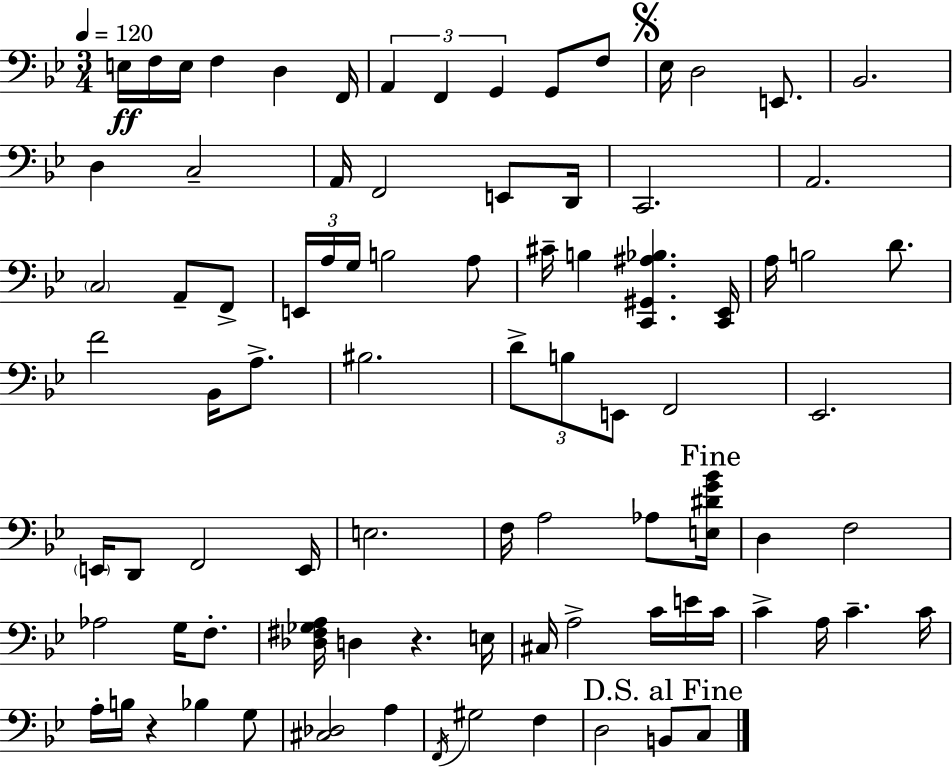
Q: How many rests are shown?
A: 2